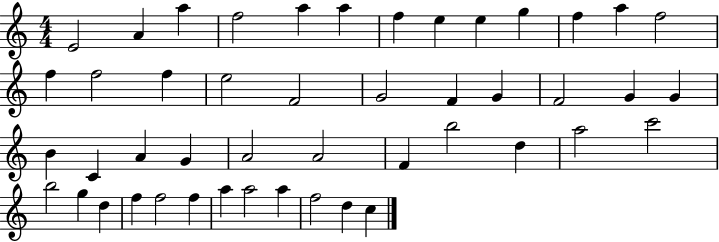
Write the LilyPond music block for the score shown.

{
  \clef treble
  \numericTimeSignature
  \time 4/4
  \key c \major
  e'2 a'4 a''4 | f''2 a''4 a''4 | f''4 e''4 e''4 g''4 | f''4 a''4 f''2 | \break f''4 f''2 f''4 | e''2 f'2 | g'2 f'4 g'4 | f'2 g'4 g'4 | \break b'4 c'4 a'4 g'4 | a'2 a'2 | f'4 b''2 d''4 | a''2 c'''2 | \break b''2 g''4 d''4 | f''4 f''2 f''4 | a''4 a''2 a''4 | f''2 d''4 c''4 | \break \bar "|."
}